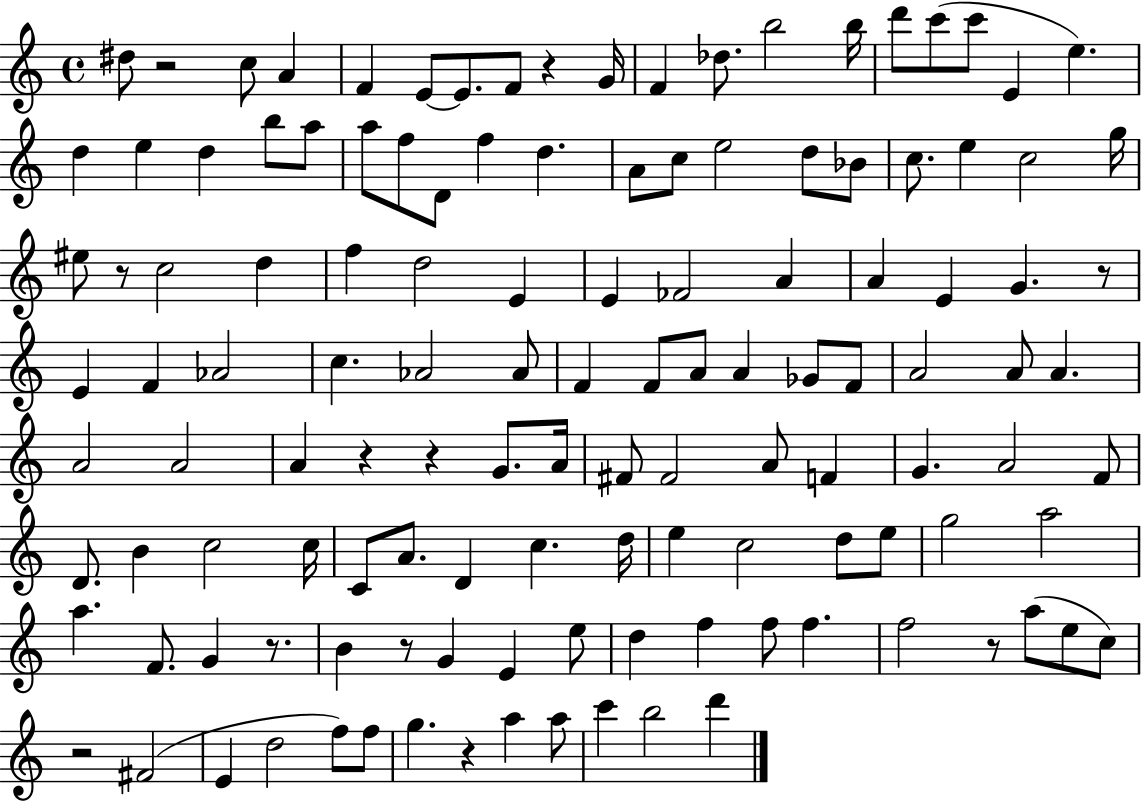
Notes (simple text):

D#5/e R/h C5/e A4/q F4/q E4/e E4/e. F4/e R/q G4/s F4/q Db5/e. B5/h B5/s D6/e C6/e C6/e E4/q E5/q. D5/q E5/q D5/q B5/e A5/e A5/e F5/e D4/e F5/q D5/q. A4/e C5/e E5/h D5/e Bb4/e C5/e. E5/q C5/h G5/s E#5/e R/e C5/h D5/q F5/q D5/h E4/q E4/q Fb4/h A4/q A4/q E4/q G4/q. R/e E4/q F4/q Ab4/h C5/q. Ab4/h Ab4/e F4/q F4/e A4/e A4/q Gb4/e F4/e A4/h A4/e A4/q. A4/h A4/h A4/q R/q R/q G4/e. A4/s F#4/e F#4/h A4/e F4/q G4/q. A4/h F4/e D4/e. B4/q C5/h C5/s C4/e A4/e. D4/q C5/q. D5/s E5/q C5/h D5/e E5/e G5/h A5/h A5/q. F4/e. G4/q R/e. B4/q R/e G4/q E4/q E5/e D5/q F5/q F5/e F5/q. F5/h R/e A5/e E5/e C5/e R/h F#4/h E4/q D5/h F5/e F5/e G5/q. R/q A5/q A5/e C6/q B5/h D6/q